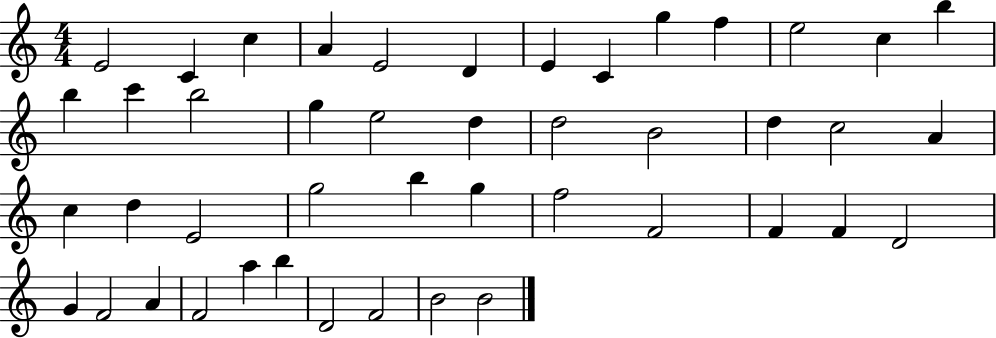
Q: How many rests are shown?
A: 0